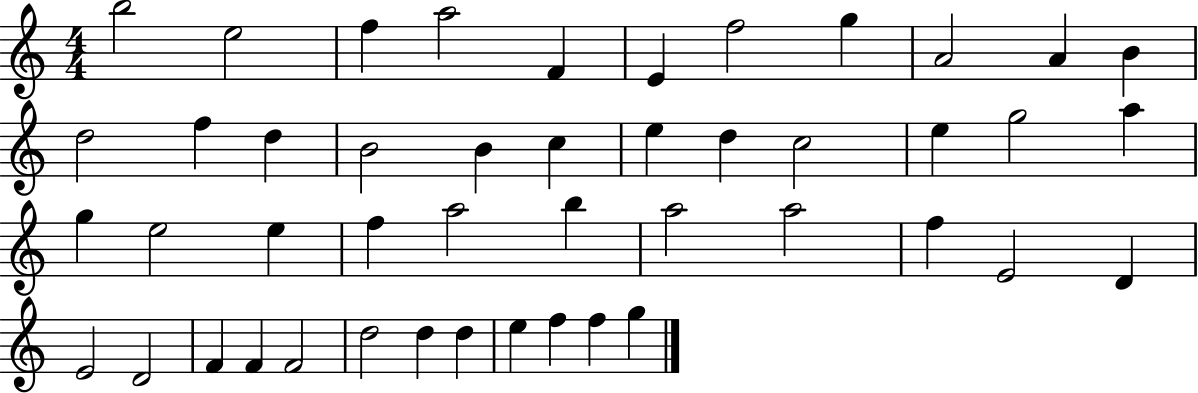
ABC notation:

X:1
T:
M:4/4
L:1/8
K:C
b4 e4 | f2 a4 F2 | E2 f4 g2 | A4 A2 B2 |
d4 f2 d2 | B4 B2 c2 | e2 d2 c4 | e2 g4 a2 |
g2 e4 e2 | f2 a4 b2 | a4 a4 | f2 E4 D2 |
E4 D4 | F2 F2 F4 | d4 d2 d2 | e2 f2 f2 g2 |]